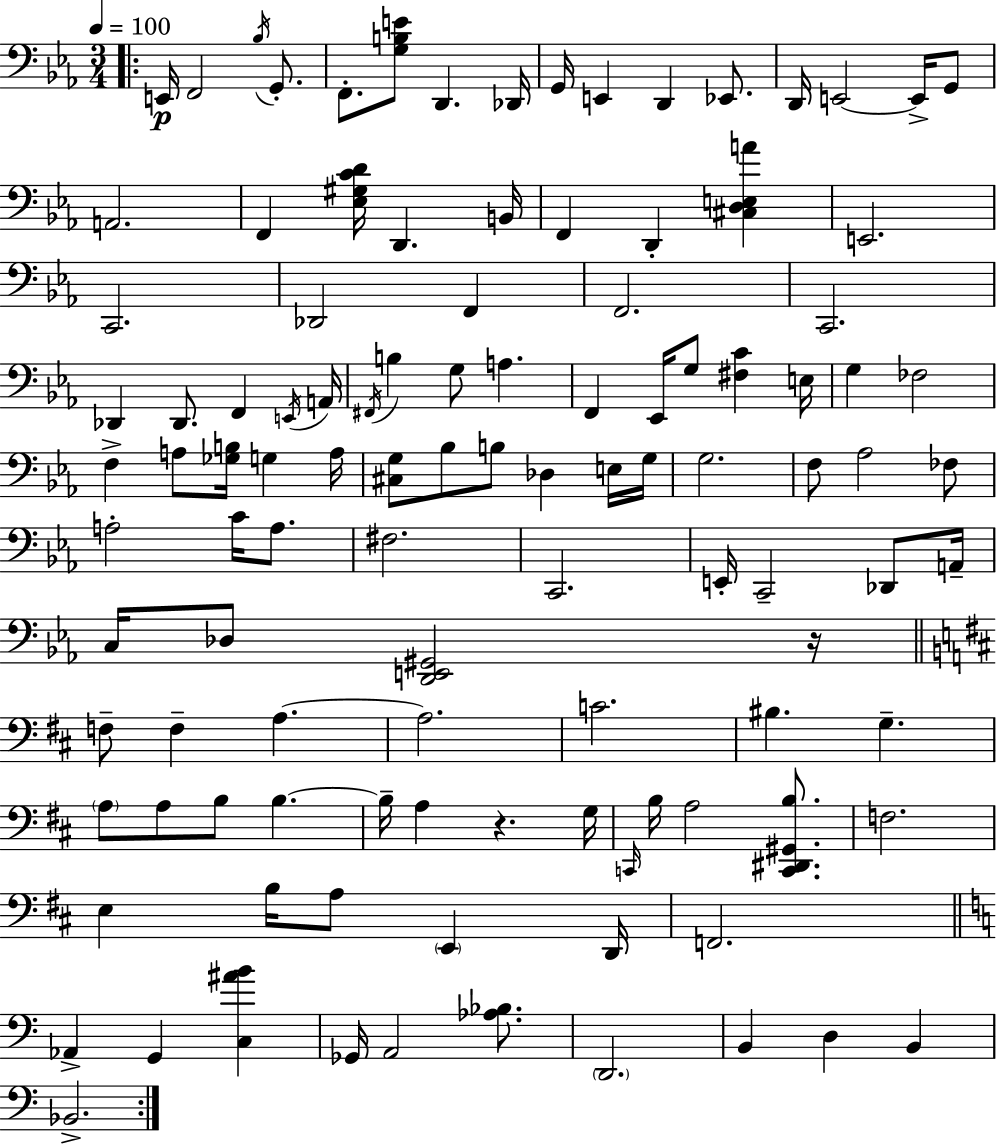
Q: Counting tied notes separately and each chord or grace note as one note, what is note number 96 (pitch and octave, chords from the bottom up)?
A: E2